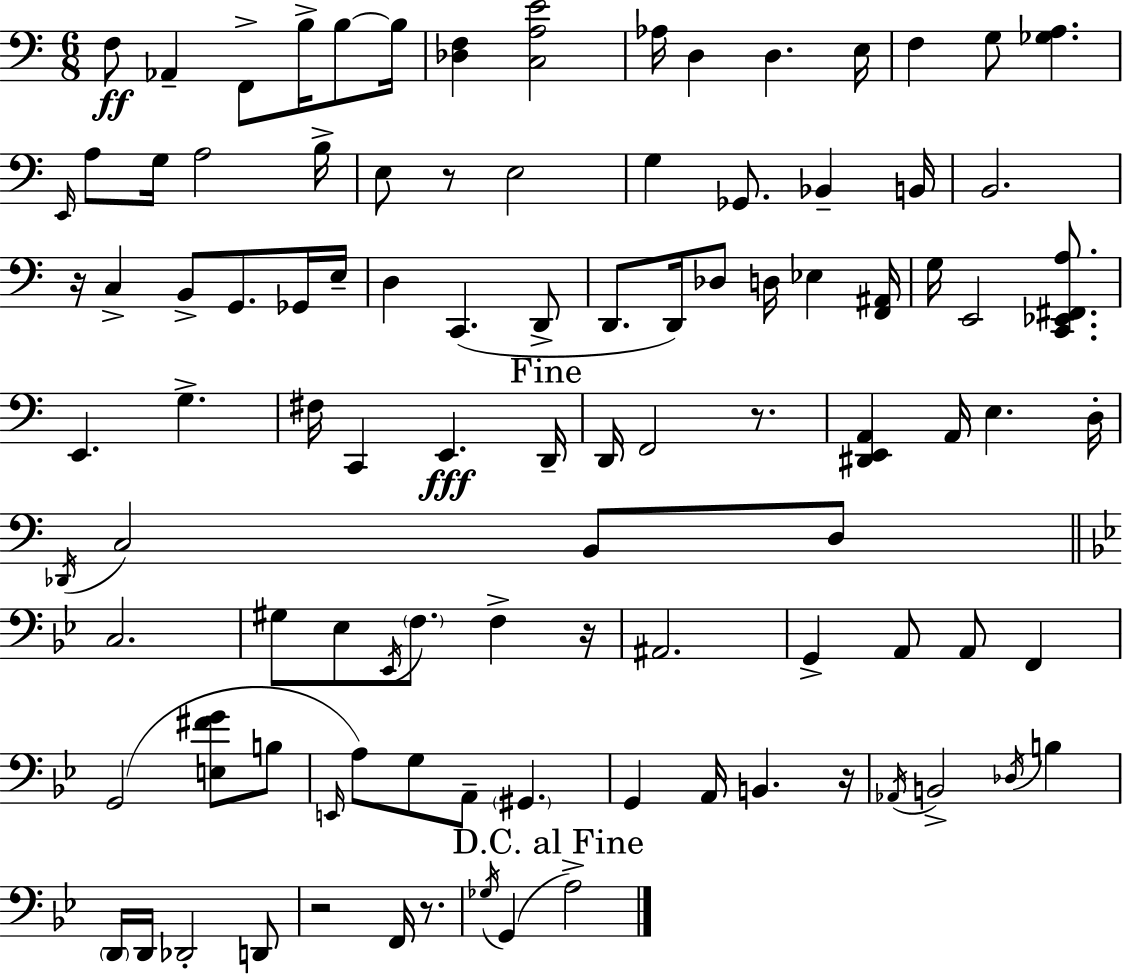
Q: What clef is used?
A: bass